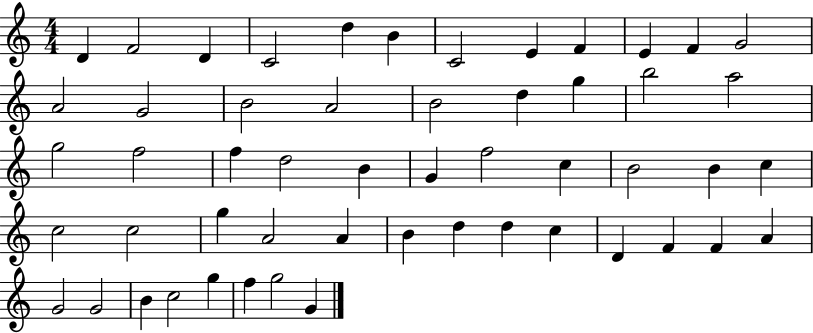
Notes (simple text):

D4/q F4/h D4/q C4/h D5/q B4/q C4/h E4/q F4/q E4/q F4/q G4/h A4/h G4/h B4/h A4/h B4/h D5/q G5/q B5/h A5/h G5/h F5/h F5/q D5/h B4/q G4/q F5/h C5/q B4/h B4/q C5/q C5/h C5/h G5/q A4/h A4/q B4/q D5/q D5/q C5/q D4/q F4/q F4/q A4/q G4/h G4/h B4/q C5/h G5/q F5/q G5/h G4/q